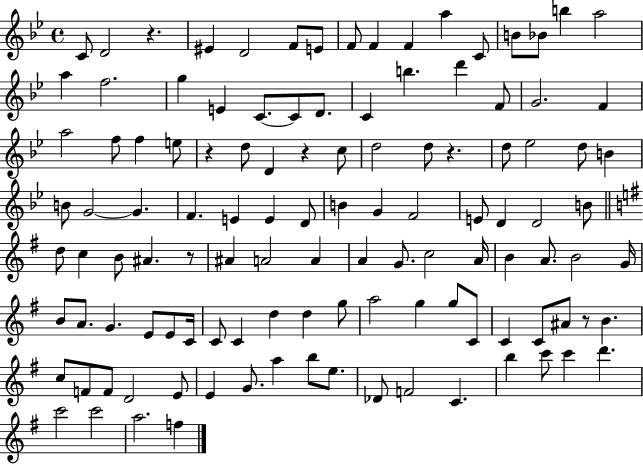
X:1
T:
M:C
L:1/8
K:Bb
C D4 z3 | ^E2 D4 F =E | F F2 F2 a2 C | =B _B =b2 a4 |
a2 f6 | g2 =E2 C3/2- C D3/2 | C2 =b3 d'2 F | G6 F2 |
a4 f f2 =e | z2 d D2 z2 c | d4 d z3 | d e4 d =B2 |
=B G4- G3 | F3 =E2 =E2 D | =B2 G2 F4 | =E D2 D4 =B ||
K:G
d c2 B ^A3 z | ^A2 =A4 =A2 | A2 G3/2 c4 A/2 | B2 A3/2 B4 G/2 |
B A3/2 G3 E E C/2 | C C2 d2 d2 g | a4 g2 g C | C2 C ^A z B3 |
c =F =F D4 E | E2 G3/2 a2 b e3/2 | _D =F4 C3 | b2 c' c'2 d'3 |
c'4 c'4 | a6 =f2 |]